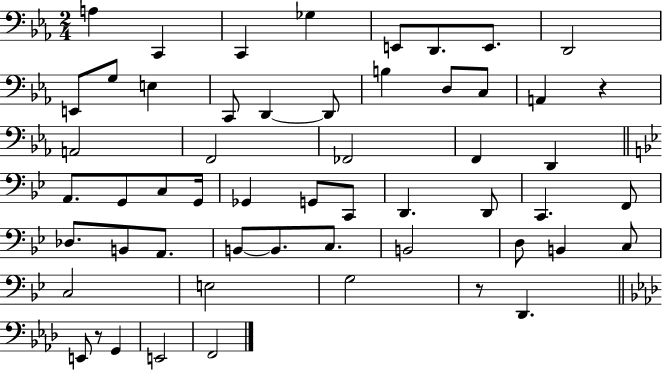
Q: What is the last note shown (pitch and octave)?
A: F2